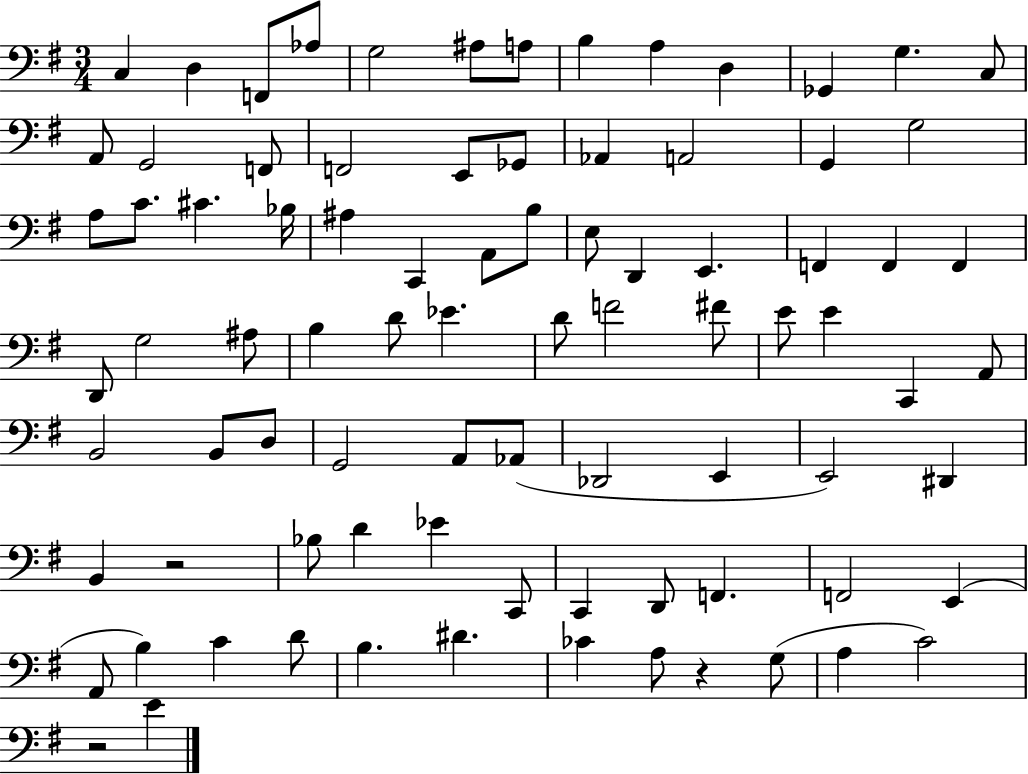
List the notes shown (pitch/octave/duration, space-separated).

C3/q D3/q F2/e Ab3/e G3/h A#3/e A3/e B3/q A3/q D3/q Gb2/q G3/q. C3/e A2/e G2/h F2/e F2/h E2/e Gb2/e Ab2/q A2/h G2/q G3/h A3/e C4/e. C#4/q. Bb3/s A#3/q C2/q A2/e B3/e E3/e D2/q E2/q. F2/q F2/q F2/q D2/e G3/h A#3/e B3/q D4/e Eb4/q. D4/e F4/h F#4/e E4/e E4/q C2/q A2/e B2/h B2/e D3/e G2/h A2/e Ab2/e Db2/h E2/q E2/h D#2/q B2/q R/h Bb3/e D4/q Eb4/q C2/e C2/q D2/e F2/q. F2/h E2/q A2/e B3/q C4/q D4/e B3/q. D#4/q. Cb4/q A3/e R/q G3/e A3/q C4/h R/h E4/q